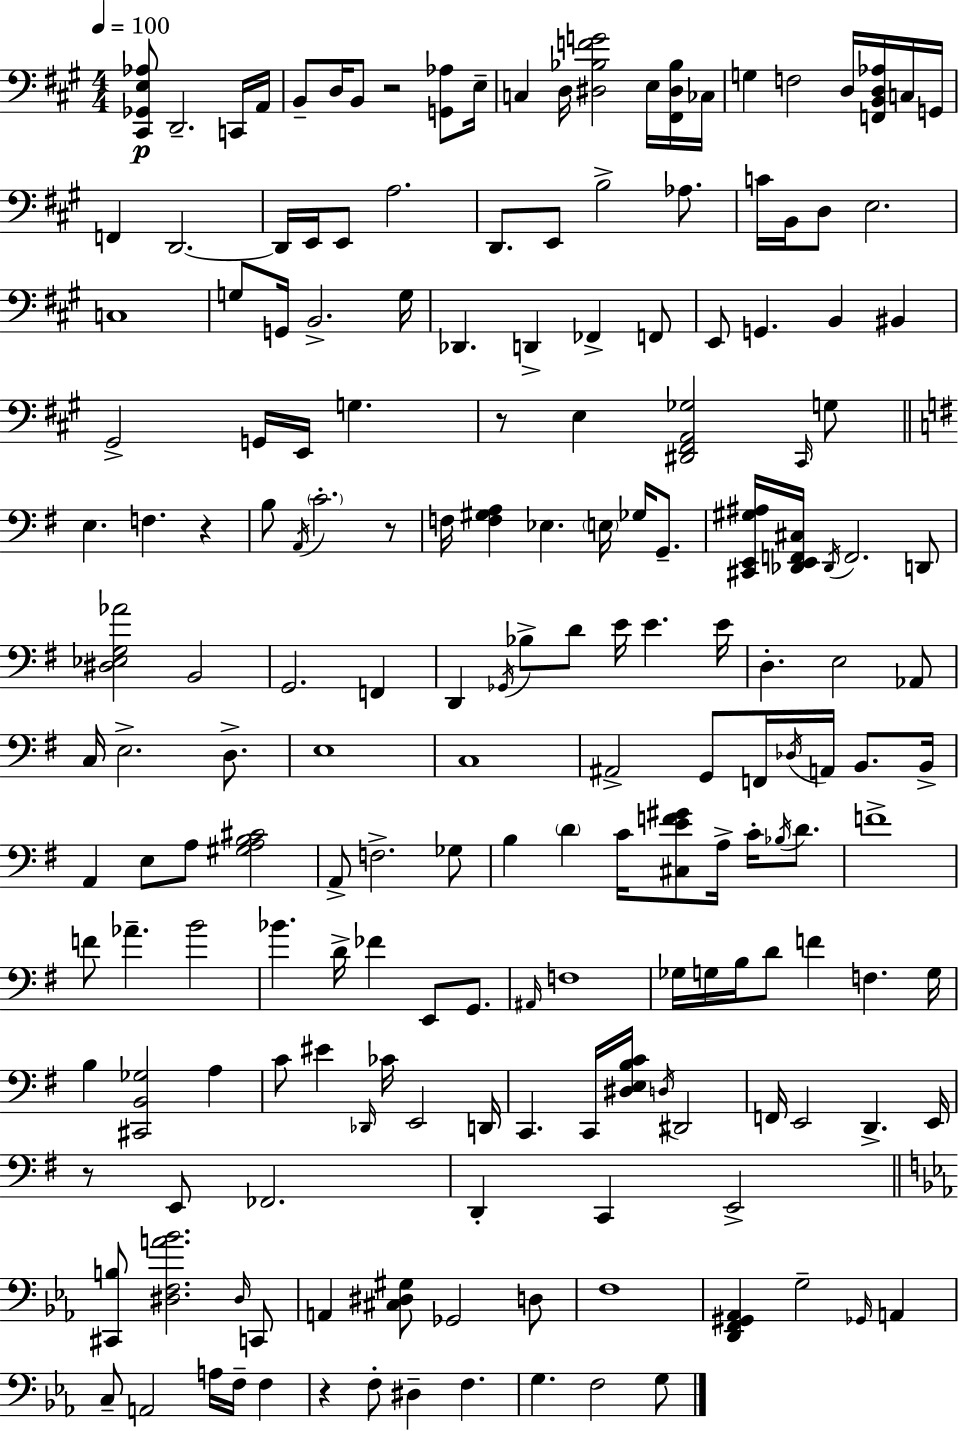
{
  \clef bass
  \numericTimeSignature
  \time 4/4
  \key a \major
  \tempo 4 = 100
  <cis, ges, e aes>8\p d,2.-- c,16 a,16 | b,8-- d16 b,8 r2 <g, aes>8 e16-- | c4 d16 <dis bes f' g'>2 e16 <fis, dis bes>16 ces16 | g4 f2 d16 <f, b, d aes>16 c16 g,16 | \break f,4 d,2.~ | d,16 e,16 e,8 a2. | d,8. e,8 b2-> aes8. | c'16 b,16 d8 e2. | \break c1 | g8 g,16 b,2.-> g16 | des,4. d,4-> fes,4-> f,8 | e,8 g,4. b,4 bis,4 | \break gis,2-> g,16 e,16 g4. | r8 e4 <dis, fis, a, ges>2 \grace { cis,16 } g8 | \bar "||" \break \key g \major e4. f4. r4 | b8 \acciaccatura { a,16 } \parenthesize c'2.-. r8 | f16 <f gis a>4 ees4. \parenthesize e16 ges16 g,8.-- | <cis, e, gis ais>16 <des, e, f, cis>16 \acciaccatura { des,16 } f,2. d,8 | \break <dis ees g aes'>2 b,2 | g,2. f,4 | d,4 \acciaccatura { ges,16 } bes8-> d'8 e'16 e'4. e'16 | d4.-. e2 aes,8 | \break c16 e2.-> d8.-> | e1 | c1 | ais,2-> g,8 f,16 \acciaccatura { des16 } a,16 b,8. b,16-> | \break a,4 e8 a8 <gis a b cis'>2 | a,8-> f2.-> ges8 | b4 \parenthesize d'4 c'16 <cis e' f' gis'>8 a16-> c'16-. \acciaccatura { bes16 } d'8. | f'1-> | \break f'8 aes'4.-- b'2 | bes'4. d'16-> fes'4 e,8 g,8. | \grace { ais,16 } f1 | ges16 g16 b16 d'8 f'4 f4. g16 | \break b4 <cis, b, ges>2 a4 | c'8 eis'4 \grace { des,16 } ces'16 e,2 d,16 | c,4. c,16 <dis e b c'>16 \acciaccatura { d16 } dis,2 | f,16 e,2 d,4.-> e,16 | \break r8 e,8 fes,2. | d,4-. c,4 e,2-> | \bar "||" \break \key c \minor <cis, b>8 <dis f a' bes'>2. \grace { dis16 } c,8 | a,4 <cis dis gis>8 ges,2 d8 | f1 | <d, f, gis, aes,>4 g2-- \grace { ges,16 } a,4 | \break c8-- a,2 a16 f16-- f4 | r4 f8-. dis4-- f4. | g4. f2 g8 | \bar "|."
}